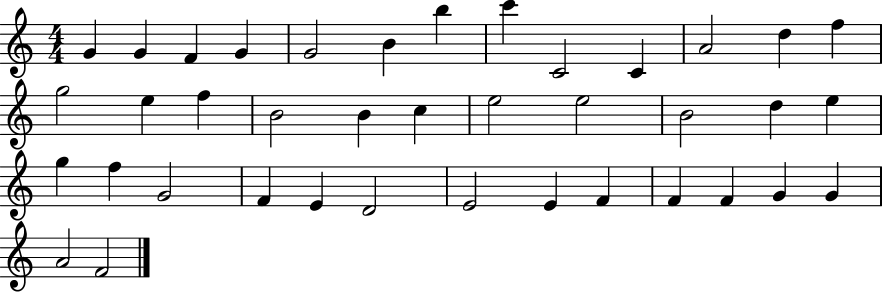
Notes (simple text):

G4/q G4/q F4/q G4/q G4/h B4/q B5/q C6/q C4/h C4/q A4/h D5/q F5/q G5/h E5/q F5/q B4/h B4/q C5/q E5/h E5/h B4/h D5/q E5/q G5/q F5/q G4/h F4/q E4/q D4/h E4/h E4/q F4/q F4/q F4/q G4/q G4/q A4/h F4/h